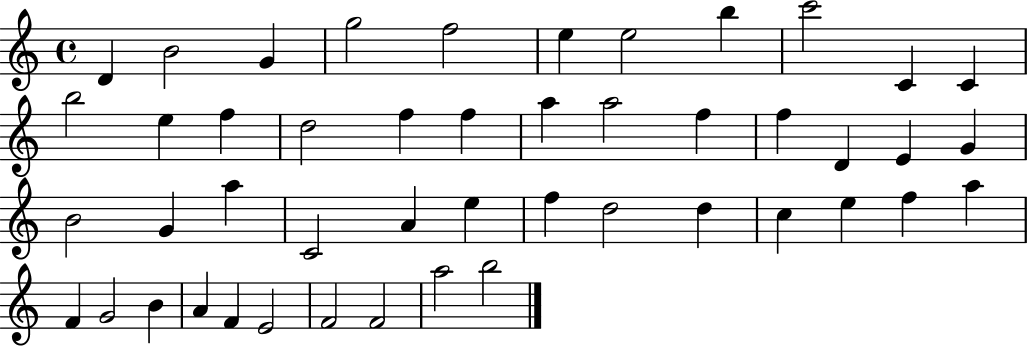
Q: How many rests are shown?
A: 0